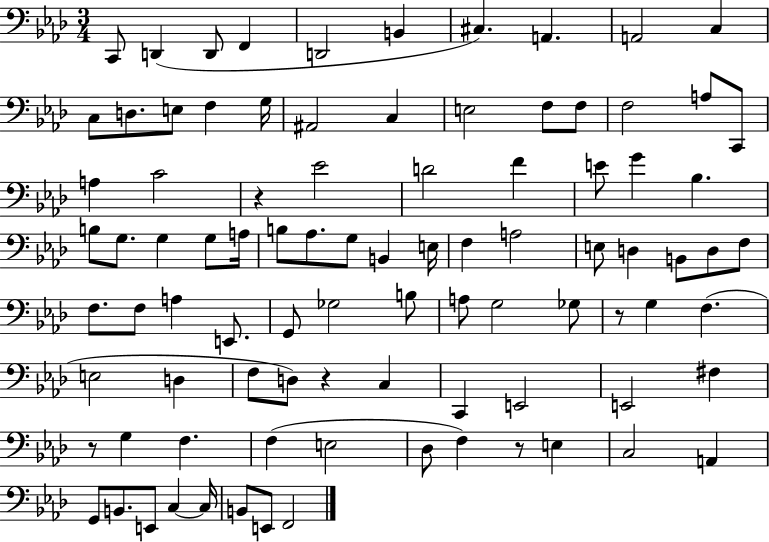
C2/e D2/q D2/e F2/q D2/h B2/q C#3/q. A2/q. A2/h C3/q C3/e D3/e. E3/e F3/q G3/s A#2/h C3/q E3/h F3/e F3/e F3/h A3/e C2/e A3/q C4/h R/q Eb4/h D4/h F4/q E4/e G4/q Bb3/q. B3/e G3/e. G3/q G3/e A3/s B3/e Ab3/e. G3/e B2/q E3/s F3/q A3/h E3/e D3/q B2/e D3/e F3/e F3/e. F3/e A3/q E2/e. G2/e Gb3/h B3/e A3/e G3/h Gb3/e R/e G3/q F3/q. E3/h D3/q F3/e D3/e R/q C3/q C2/q E2/h E2/h F#3/q R/e G3/q F3/q. F3/q E3/h Db3/e F3/q R/e E3/q C3/h A2/q G2/e B2/e. E2/e C3/q C3/s B2/e E2/e F2/h